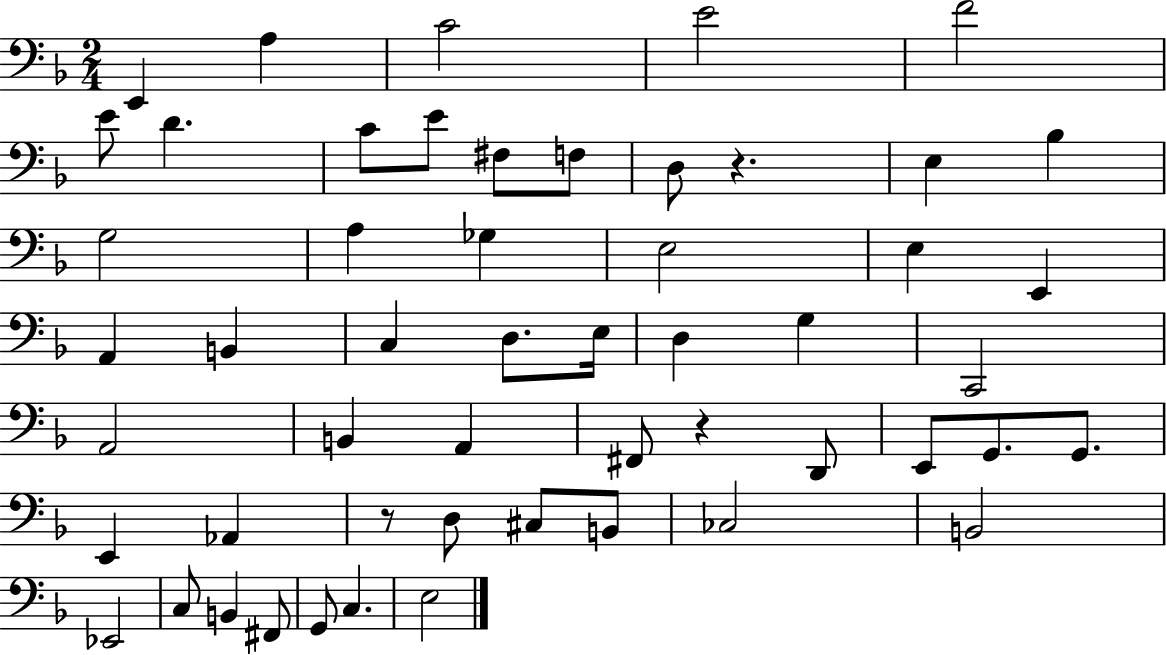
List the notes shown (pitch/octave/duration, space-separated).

E2/q A3/q C4/h E4/h F4/h E4/e D4/q. C4/e E4/e F#3/e F3/e D3/e R/q. E3/q Bb3/q G3/h A3/q Gb3/q E3/h E3/q E2/q A2/q B2/q C3/q D3/e. E3/s D3/q G3/q C2/h A2/h B2/q A2/q F#2/e R/q D2/e E2/e G2/e. G2/e. E2/q Ab2/q R/e D3/e C#3/e B2/e Cb3/h B2/h Eb2/h C3/e B2/q F#2/e G2/e C3/q. E3/h